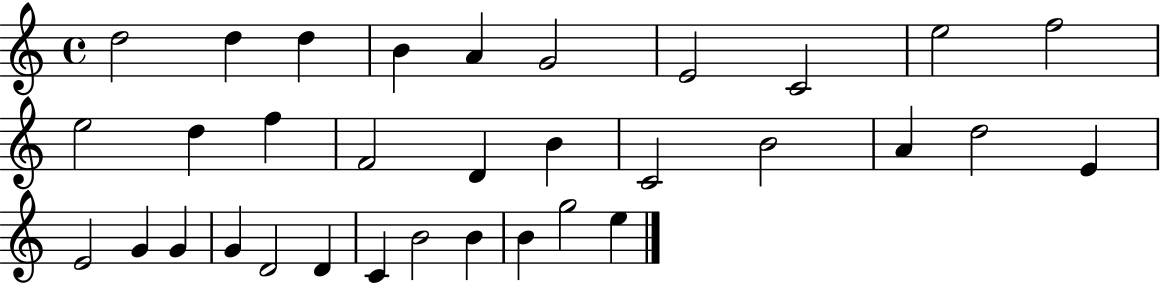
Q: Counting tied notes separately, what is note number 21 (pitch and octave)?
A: E4